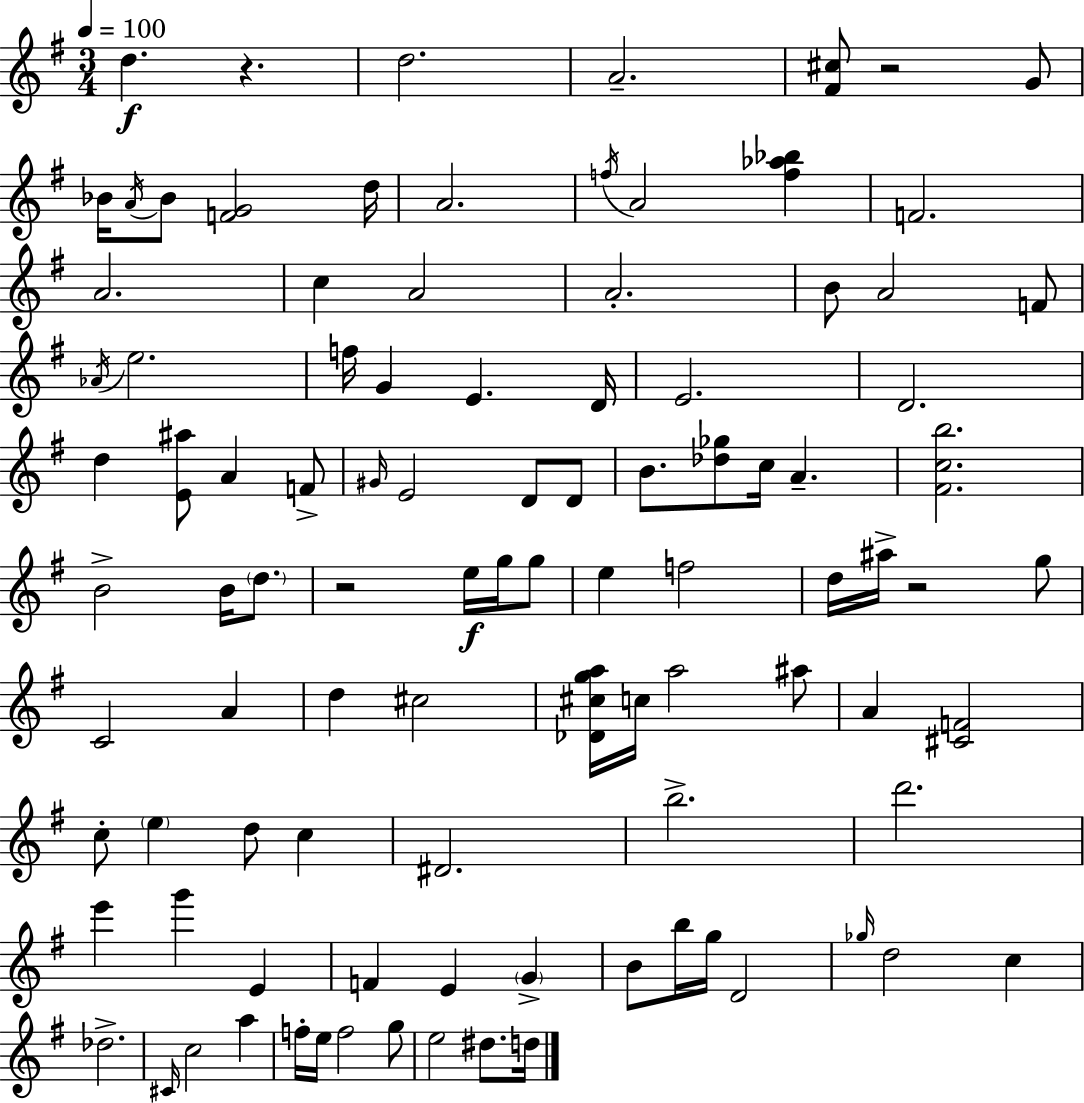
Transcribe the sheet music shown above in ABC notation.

X:1
T:
M:3/4
L:1/8
Q:1/4=100
K:G
!f!d3 z3 | d6 | !tenuto!A6 | [F^c] z4 G |
_B/2 {/A/2} _B [=FG]4 d/2 | A6 | {/=f/2} A4 [=f_a_b]2 | =F6 |
A6 | c2 A4 | .A6 | B A4 =F |
{/_A/2} e6 | =f/2 G2 E3 D/2 | E6 | D6 |
d2 [E^a] =A2 !accent!=F | {^G/2} E4 D D | B3/2 [_d_g] c/2 !tenuto!A3 | [Fcb]6 |
!accent!B4 B/2 d3/2 | z4 !f!e/2 g/2 g | e2 =f4 | d/2 !accent!^a/2 z4 g |
C4 A2 | d2 ^c4 | [_D^cga]/2 =c/2 a4 ^a | A2 [^C=F]4 |
.c e2 d c2 | ^D6 | !accent!b6 | d'6 |
e'2 g'2 E2 | =F2 E2 !accent!G2 | B b/2 g/2 D4 | {_g/2} d4 c2 |
!accent!_d6 | {^C/2} =c4 a2 | .=f/2 e/2 =f4 g | e4 ^d3/2 =d/2 |]